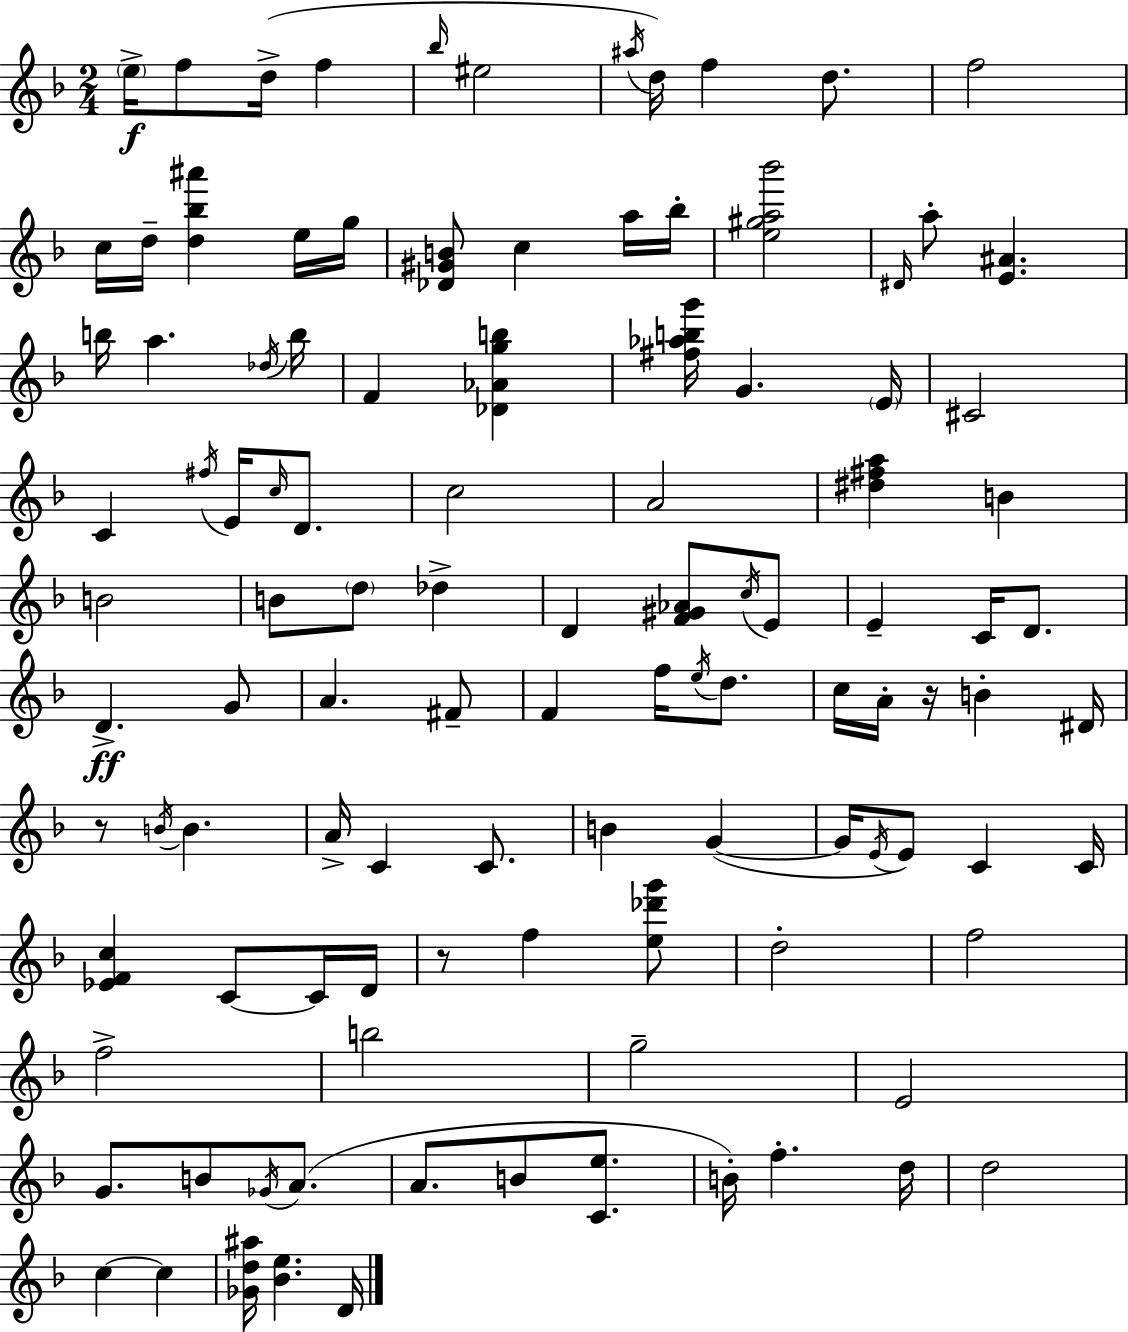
E5/s F5/e D5/s F5/q {Bb5/s} E#5/h {A#5/s} D5/s F5/q D5/e. F5/h C5/s D5/s [D5,Bb5,A#6]/q E5/s G5/s [Db4,G#4,B4]/e C5/q A5/s Bb5/s [E5,G#5,A5,Bb6]/h {D#4/s} A5/e [E4,A#4]/q. B5/s A5/q. {Db5/s} B5/s F4/q [Db4,Ab4,G5,B5]/q [F#5,Ab5,B5,G6]/s G4/q. E4/s C#4/h C4/q {F#5/s} E4/s {C5/s} D4/e. C5/h A4/h [D#5,F#5,A5]/q B4/q B4/h B4/e D5/e Db5/q D4/q [F4,G#4,Ab4]/e {C5/s} E4/e E4/q C4/s D4/e. D4/q. G4/e A4/q. F#4/e F4/q F5/s {E5/s} D5/e. C5/s A4/s R/s B4/q D#4/s R/e {B4/s} B4/q. A4/s C4/q C4/e. B4/q G4/q G4/s {E4/s} E4/e C4/q C4/s [Eb4,F4,C5]/q C4/e C4/s D4/s R/e F5/q [E5,Db6,G6]/e D5/h F5/h F5/h B5/h G5/h E4/h G4/e. B4/e {Gb4/s} A4/e. A4/e. B4/e [C4,E5]/e. B4/s F5/q. D5/s D5/h C5/q C5/q [Gb4,D5,A#5]/s [Bb4,E5]/q. D4/s